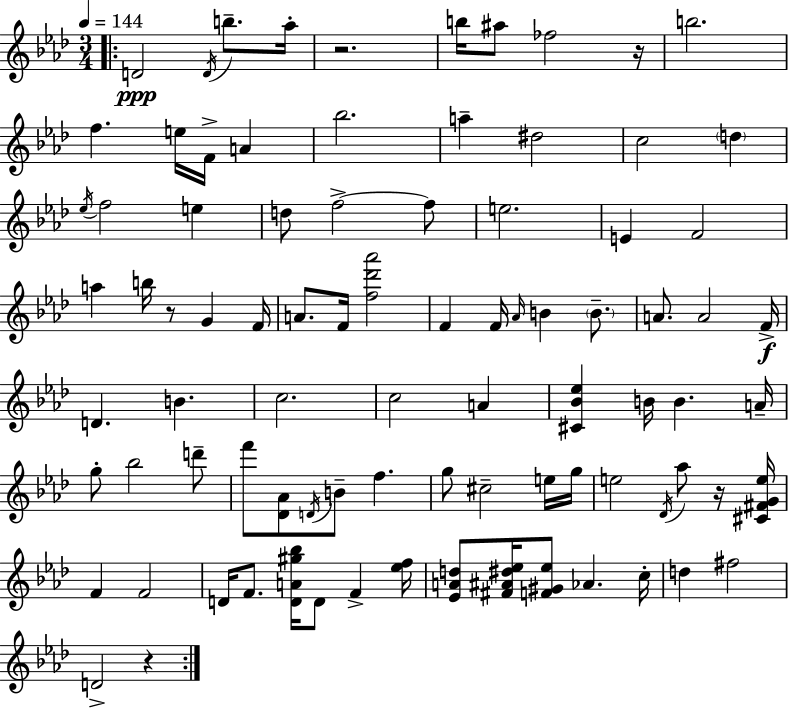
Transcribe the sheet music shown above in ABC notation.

X:1
T:
M:3/4
L:1/8
Q:1/4=144
K:Ab
|: !ppp!=D4 {/=D/2} !tenuto!=b3/2 .a/2 | z6 | =b/2 ^a _f4 z/2 | =b6 |
f3 =e/2 !accent!F/2 =A2 | b6 | !tenuto!=a2 ^d4 | c4 =d2 |
{/e/2} f4 =e2 | =d !accent!f4- f | =e6 | =E2 F4 |
=a2 =b/2 z G2 F/2 | =A3/2 F/2 [fd'_a']4 | F2 F/2 {A/2} =B2 !tenuto!=B3/2 | =A3/2 =A4 !f!!accent!F/2 |
=D3 =B3 | c6 | c4 =A2 | [^CBe]2 =B/2 =B3 !tenuto!=A/2 |
.g b4 !tenuto!=d' | f' [DA] {/=D/2} !tenuto!=B f3 | g !tenuto!^c4 =e/2 g/2 | =e4 {/D/2} a z/2 [^C^FG=e]/2 |
F2 F4 | =D/2 F3/2 [=D=A^gb]/2 =D !accent!F2 [ef]/2 | [E=A=d] [^F^A^de]/2 [=F^Ge] _A3 .c/2 | =d2 ^f4 |
!accent!=D4 z2 :|